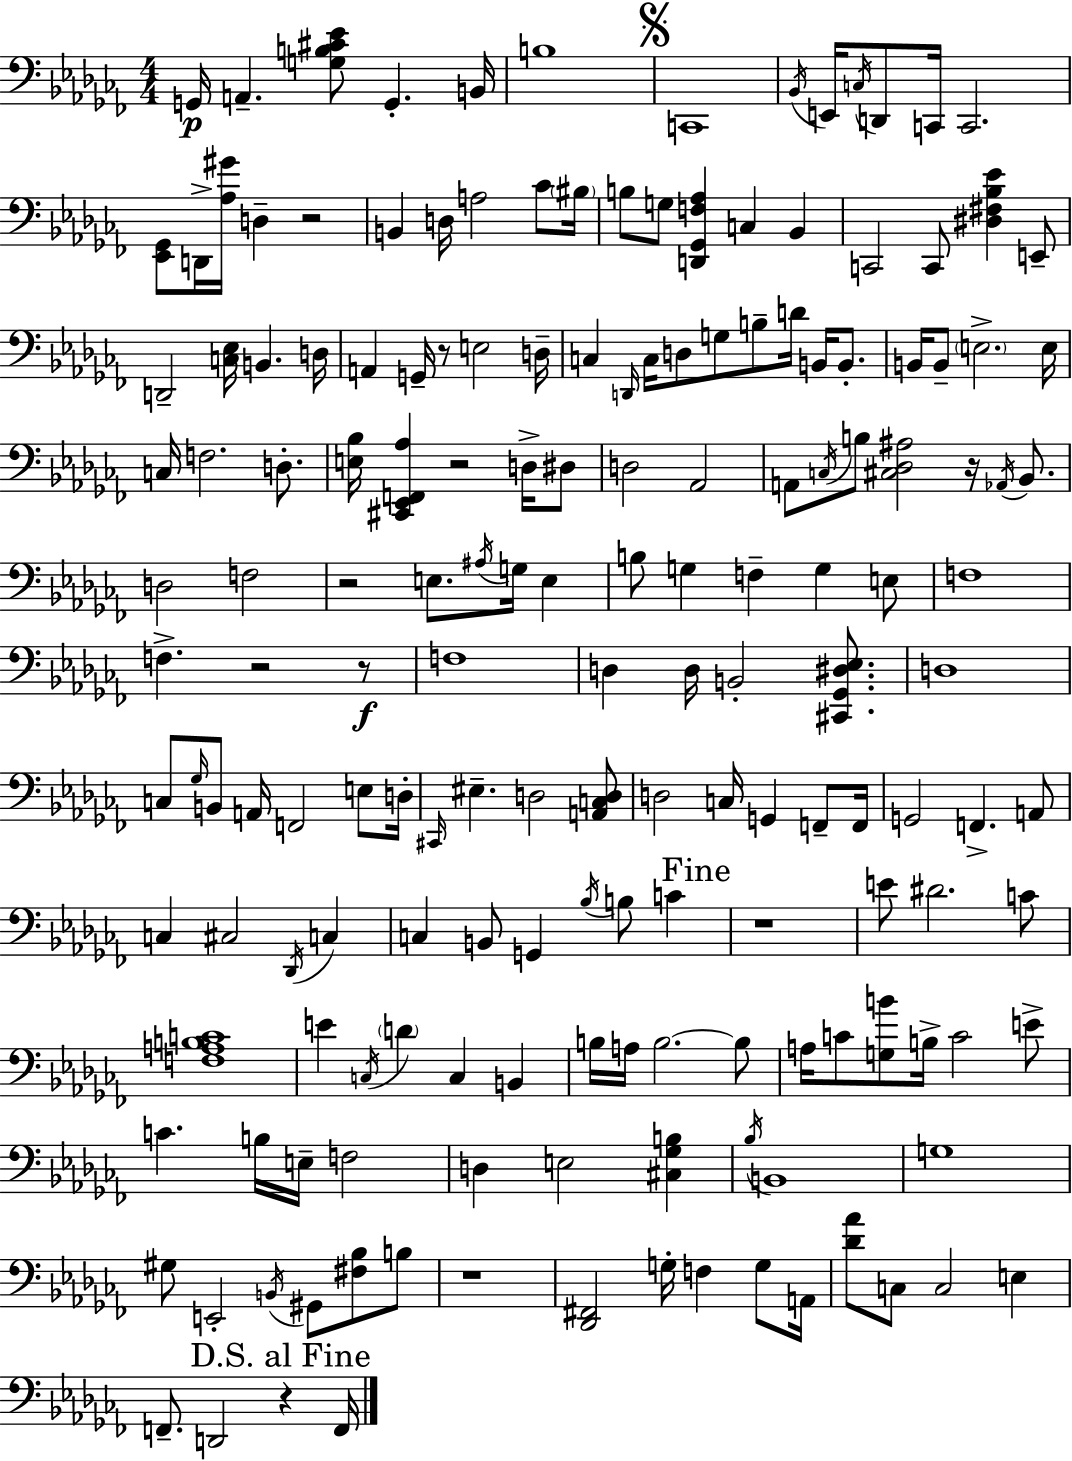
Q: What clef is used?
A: bass